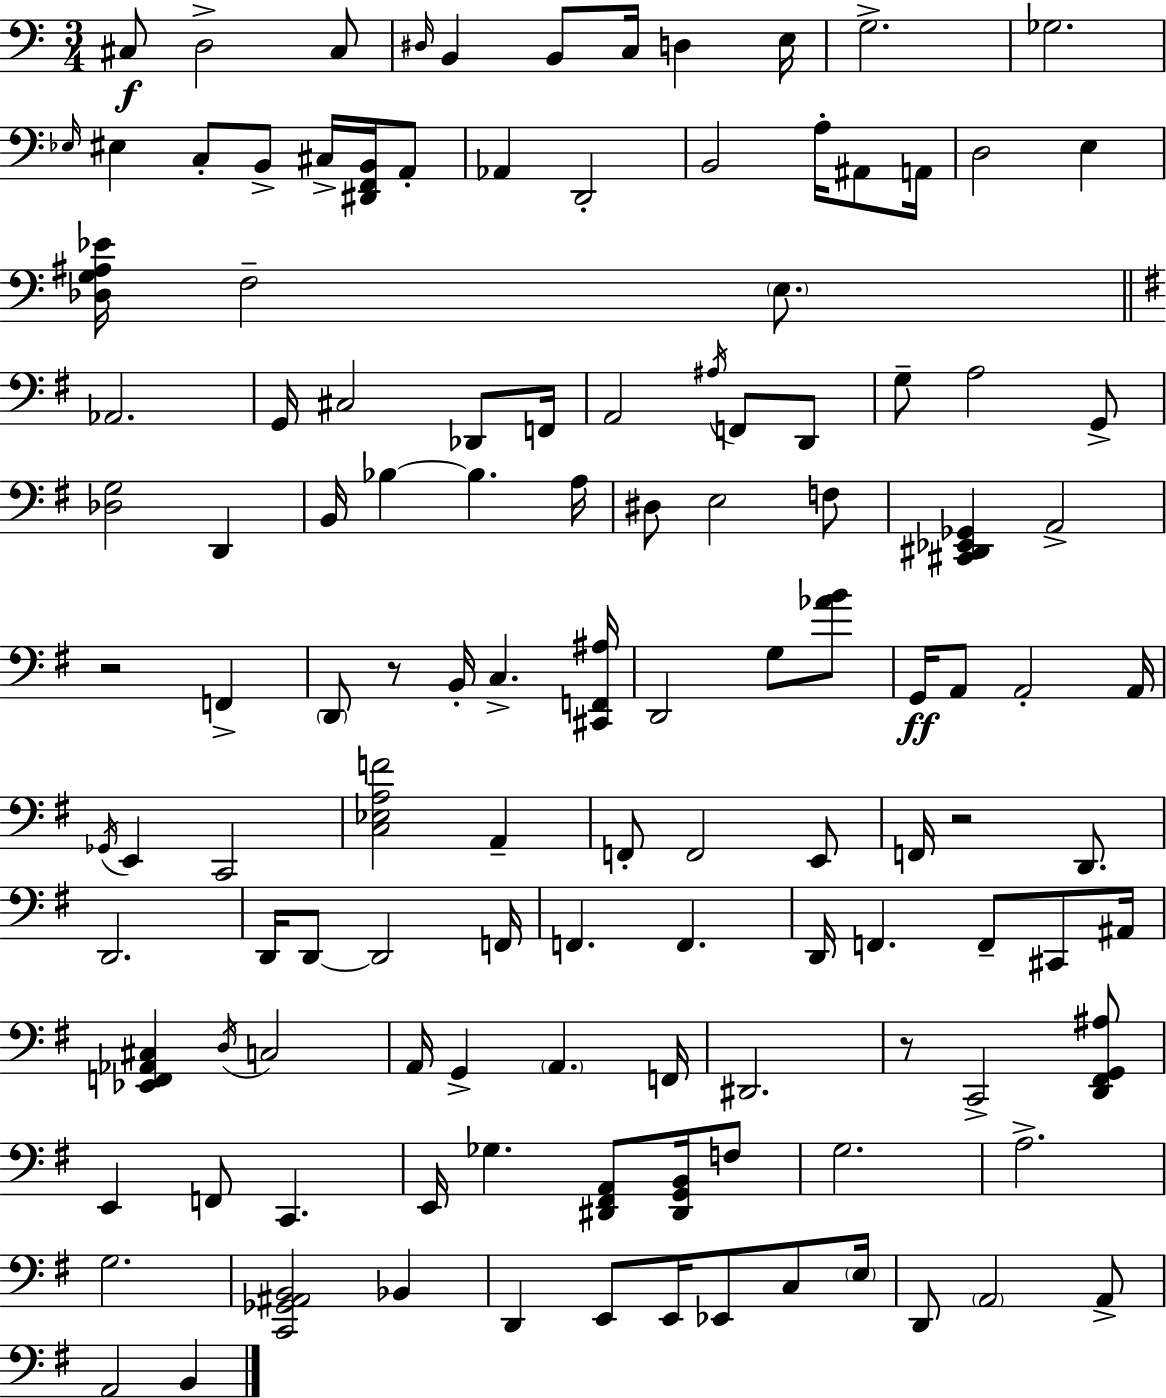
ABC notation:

X:1
T:
M:3/4
L:1/8
K:C clef=bass
!f!^C, !accent!D,4 ^C, | {^D,/2} B,,2 B,, C,/2 =D,2 E,/2 | !accent!G,6 | _G,6 |
{_E,/2} ^E,2 .C, !accent!B,, !accent!^C,/2 [^D,,F,,B,,]/2 .A,, | _A,,2 .D,,4 | B,,4 .A,/2 ^A,, =A,,/2 | D,4 E,2 |
[_D,G,^A,_E]/2 !tenuto!F,4 =E,3/2 ||
K:G clef=bass
_A,,6 | G,,/2 ^C,4 _D,, =F,,/2 | A,,4 {/^A,/2} =F,, D,, | !tenuto!G, A,4 !accent!G,, |
[_D,G,]4 =D,,2 | B,,/2 _B,2- _B,3 A,/2 | ^D, E,4 =F, | [^C,,^D,,_E,,_G,,]2 !accent!A,,4 |
z4 !accent!=F,,2 | D,, z .B,,/2 !accent!C,3 [^C,,=F,,^A,]/2 | D,,4 G, [_AB] | !ff!G,,/2 A,, .A,,4 A,,/2 |
{/_G,,/2} E,,2 C,,4 | [C,_E,A,=F]4 !tenuto!A,,2 | .=F,, =F,,4 E,, | =F,,/2 z4 D,,3/2 |
D,,6 | D,,/2 D,,- D,,4 =F,,/2 | =F,,3 =F,,3 | D,,/2 =F,,3 !tenuto!=F,, ^C,, ^A,,/2 |
[_E,,=F,,_A,,^C,]2 {/D,/2} =C,4 | A,,/2 !accent!G,,2 A,,3 =F,,/2 | ^D,,6 | z !accent!C,,4 [D,,F,,G,,^A,] |
E,,2 =F,, C,,3 | E,,/2 _G,3 [^D,,F,,A,,] [^D,,=G,,B,,]/2 =F, | G,6 | !accent!A,6 |
G,6 | [C,,_G,,^A,,B,,]4 _B,,2 | D,,2 E,, E,,/2 _E,, C, =E,/2 | D,, A,,4 !accent!A,, |
A,,4 B,,2 |]